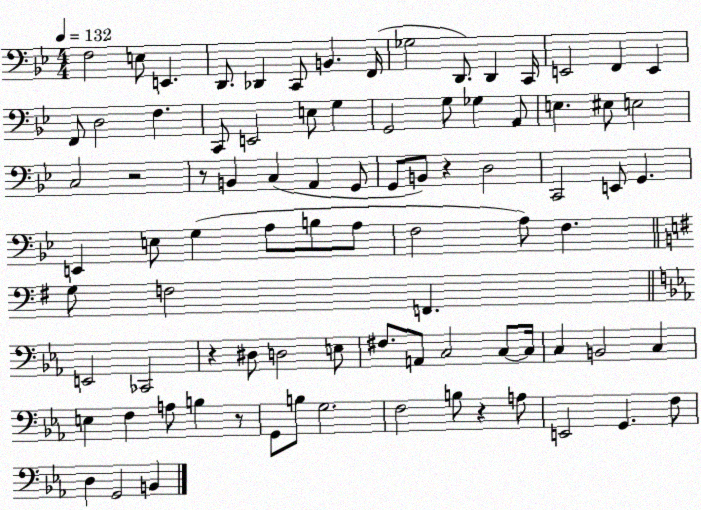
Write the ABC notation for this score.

X:1
T:
M:4/4
L:1/8
Q:1/4=132
K:Bb clef=bass
F,4 =E, =E,,3 | D,,3/2 _D,,2 C,, =B,,3 (F,,/2 | _G,4 D,,3/2) D,,2 C,,/2 | =E,,4 F,,2 =E,,2 |
F,, D,4 F,3 | C,, =E,,4 =E, G,2 | G,,4 G, _G,2 A,, | =E,3 ^E, =E,4 |
C,4 z4 | z =B,,2 (C,2 A,,2 G,, | G,, =B,,) z2 D,4 | C,,4 =E,, G,,3 |
=E,,2 =E, (G,2 A, =B, A, | F,4 A,) F,3 ||
K:G clef=bass
G, =F,4 =F,,3 ||
K:Eb clef=bass
=E,,4 _C,,4 | z2 ^D, =D,4 =E, | ^F,3/2 =A,, C,4 C,- C,/2 | C,2 =B,,4 C,2 |
=E,2 F,2 =A, =B,2 z | G,, =B, G,6 | F,4 =B, z2 =A, | =E,,4 G,,3 F, |
D,2 G,,4 =B,,2 |]